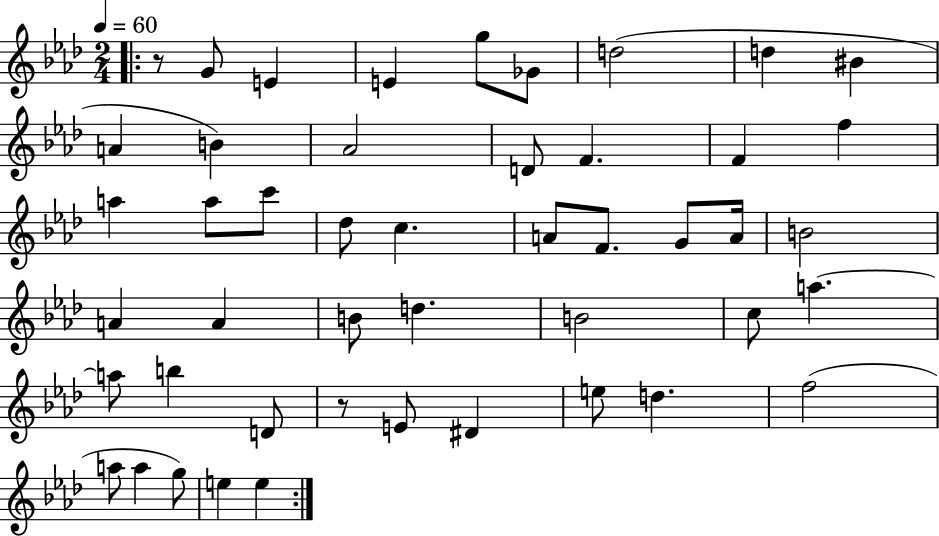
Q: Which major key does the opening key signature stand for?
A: Ab major